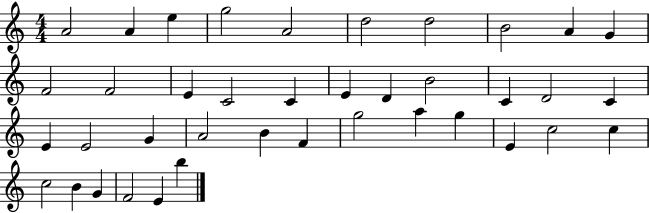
A4/h A4/q E5/q G5/h A4/h D5/h D5/h B4/h A4/q G4/q F4/h F4/h E4/q C4/h C4/q E4/q D4/q B4/h C4/q D4/h C4/q E4/q E4/h G4/q A4/h B4/q F4/q G5/h A5/q G5/q E4/q C5/h C5/q C5/h B4/q G4/q F4/h E4/q B5/q